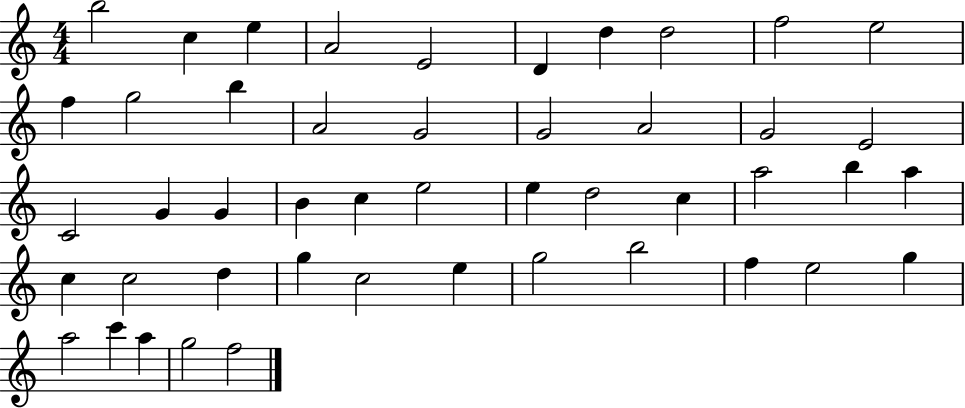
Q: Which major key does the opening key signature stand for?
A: C major